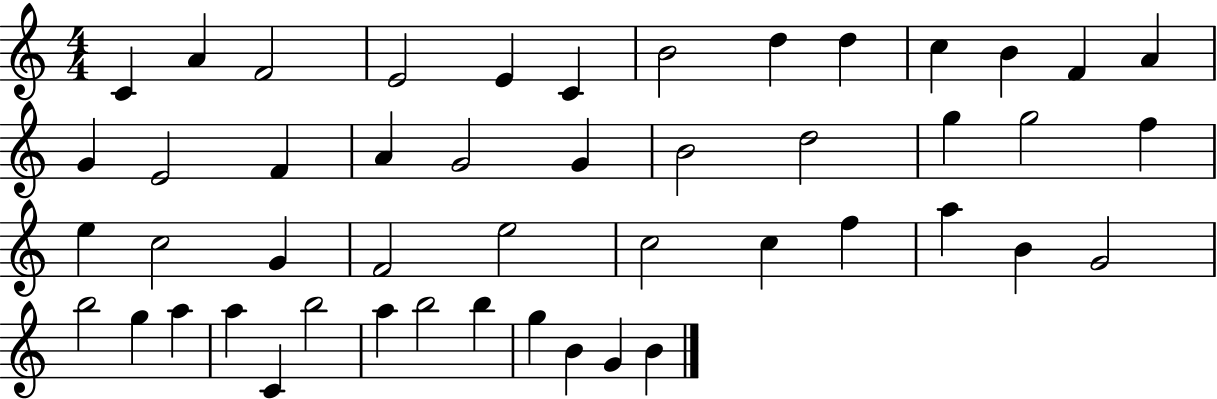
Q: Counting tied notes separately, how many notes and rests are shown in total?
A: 48